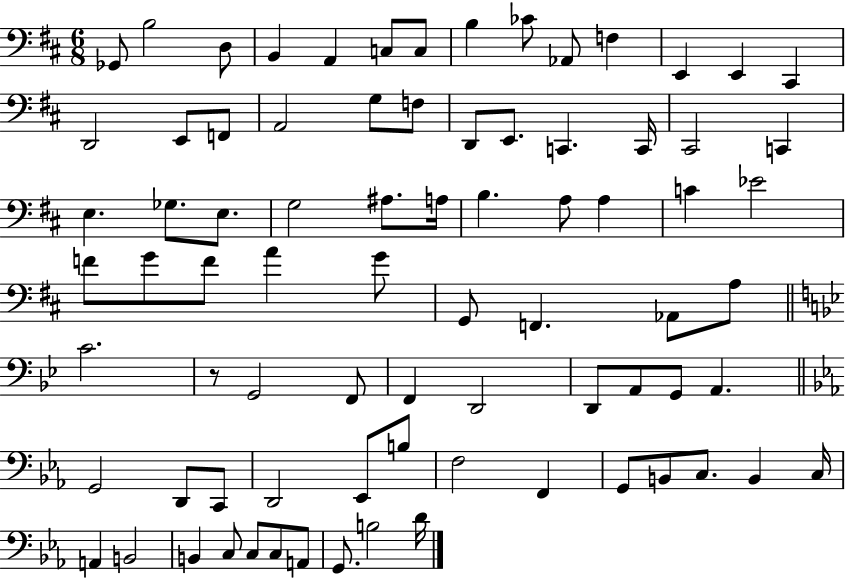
Gb2/e B3/h D3/e B2/q A2/q C3/e C3/e B3/q Cb4/e Ab2/e F3/q E2/q E2/q C#2/q D2/h E2/e F2/e A2/h G3/e F3/e D2/e E2/e. C2/q. C2/s C#2/h C2/q E3/q. Gb3/e. E3/e. G3/h A#3/e. A3/s B3/q. A3/e A3/q C4/q Eb4/h F4/e G4/e F4/e A4/q G4/e G2/e F2/q. Ab2/e A3/e C4/h. R/e G2/h F2/e F2/q D2/h D2/e A2/e G2/e A2/q. G2/h D2/e C2/e D2/h Eb2/e B3/e F3/h F2/q G2/e B2/e C3/e. B2/q C3/s A2/q B2/h B2/q C3/e C3/e C3/e A2/e G2/e. B3/h D4/s